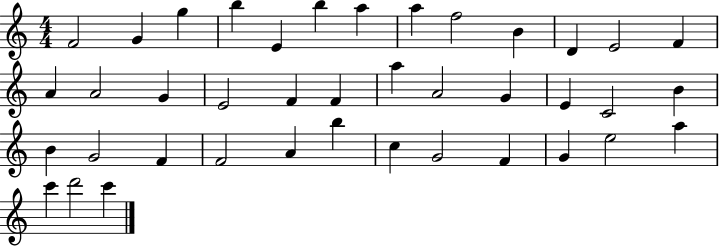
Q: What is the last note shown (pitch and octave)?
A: C6